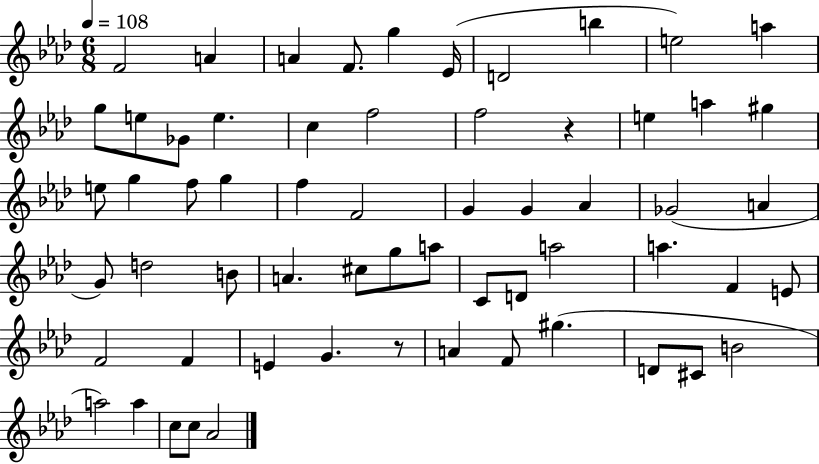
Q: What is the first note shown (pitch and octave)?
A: F4